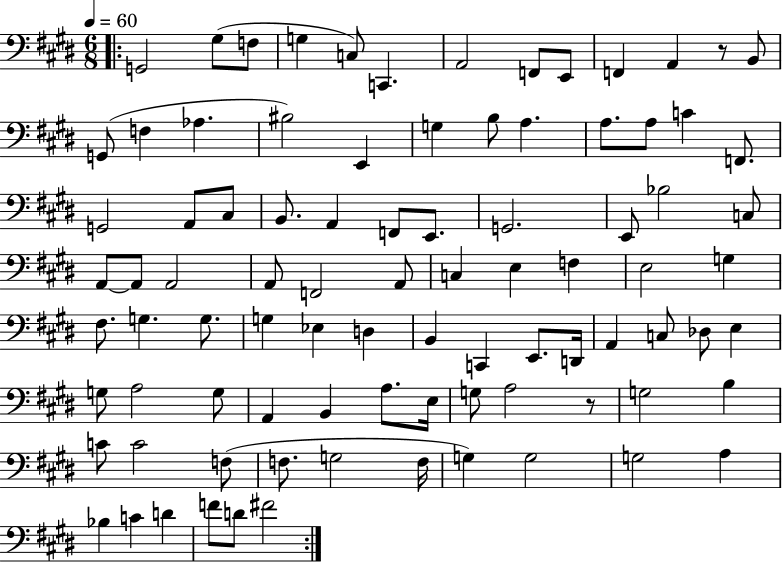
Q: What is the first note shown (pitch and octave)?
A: G2